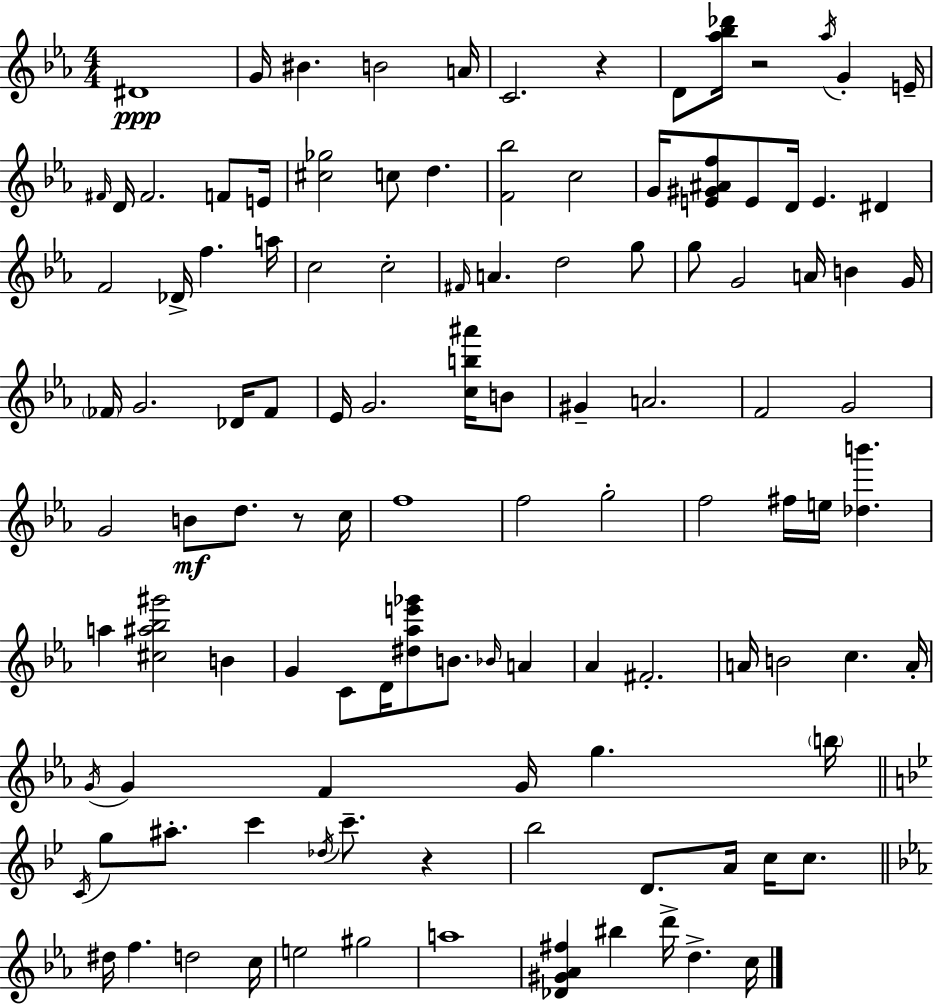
D#4/w G4/s B#4/q. B4/h A4/s C4/h. R/q D4/e [Ab5,Bb5,Db6]/s R/h {Ab5/s} G4/q E4/s {F#4/s} D4/s F#4/h. F4/e E4/s [C#5,Gb5]/h C5/e D5/q. [F4,Bb5]/h C5/h G4/s [E4,G#4,A#4,F5]/e E4/e D4/s E4/q. D#4/q F4/h Db4/s F5/q. A5/s C5/h C5/h {F#4/s} A4/q. D5/h G5/e G5/e G4/h A4/s B4/q G4/s Fb4/s G4/h. Db4/s Fb4/e Eb4/s G4/h. [C5,B5,A#6]/s B4/e G#4/q A4/h. F4/h G4/h G4/h B4/e D5/e. R/e C5/s F5/w F5/h G5/h F5/h F#5/s E5/s [Db5,B6]/q. A5/q [C#5,A#5,Bb5,G#6]/h B4/q G4/q C4/e D4/s [D#5,Ab5,E6,Gb6]/e B4/e. {Bb4/s} A4/q Ab4/q F#4/h. A4/s B4/h C5/q. A4/s {G4/s} G4/q F4/q G4/s G5/q. B5/s {C4/s} G5/e A#5/e. C6/q {Db5/s} C6/e. R/q Bb5/h D4/e. A4/s C5/s C5/e. D#5/s F5/q. D5/h C5/s E5/h G#5/h A5/w [Db4,G#4,Ab4,F#5]/q B#5/q D6/s D5/q. C5/s